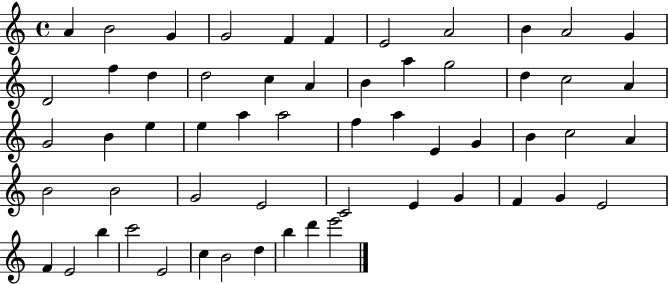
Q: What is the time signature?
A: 4/4